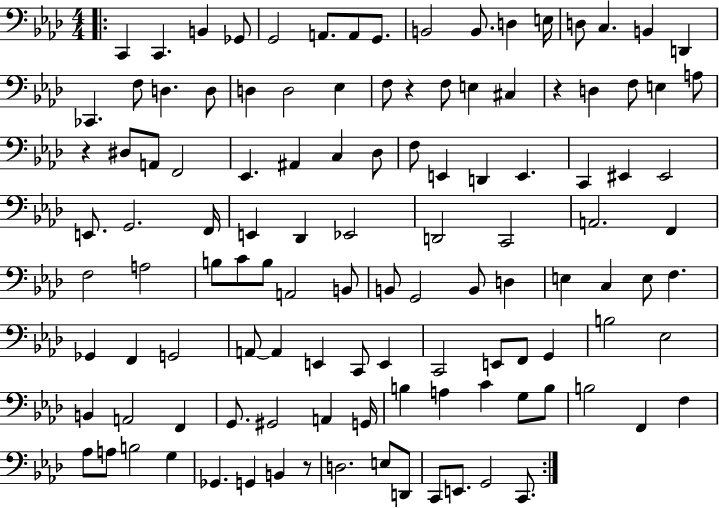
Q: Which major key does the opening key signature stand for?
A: Ab major